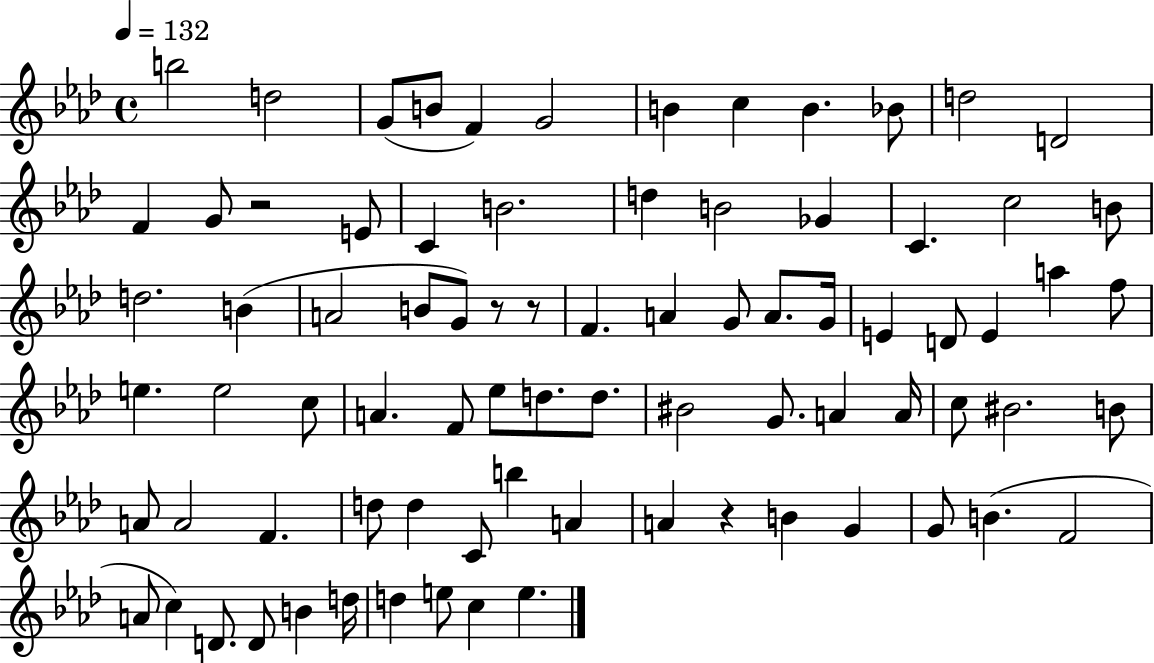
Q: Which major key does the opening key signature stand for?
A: Ab major